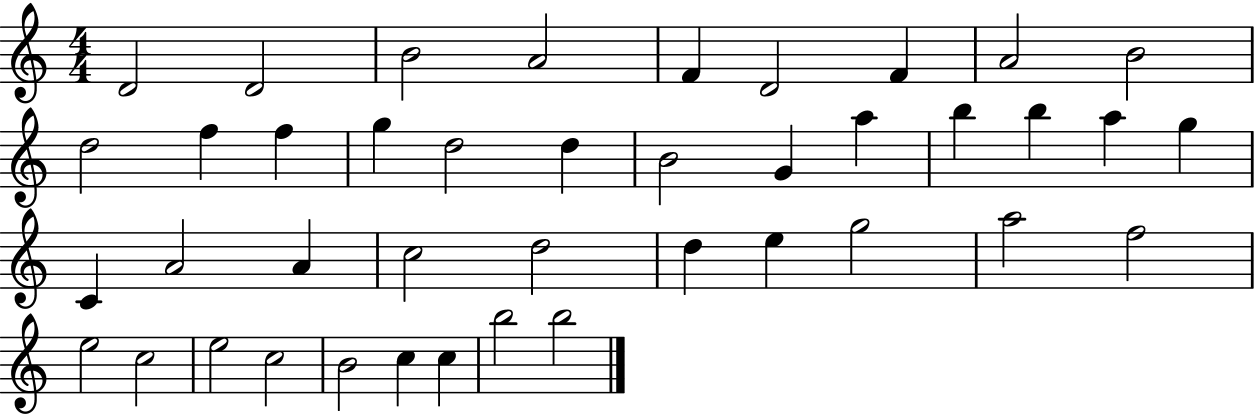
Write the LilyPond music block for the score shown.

{
  \clef treble
  \numericTimeSignature
  \time 4/4
  \key c \major
  d'2 d'2 | b'2 a'2 | f'4 d'2 f'4 | a'2 b'2 | \break d''2 f''4 f''4 | g''4 d''2 d''4 | b'2 g'4 a''4 | b''4 b''4 a''4 g''4 | \break c'4 a'2 a'4 | c''2 d''2 | d''4 e''4 g''2 | a''2 f''2 | \break e''2 c''2 | e''2 c''2 | b'2 c''4 c''4 | b''2 b''2 | \break \bar "|."
}